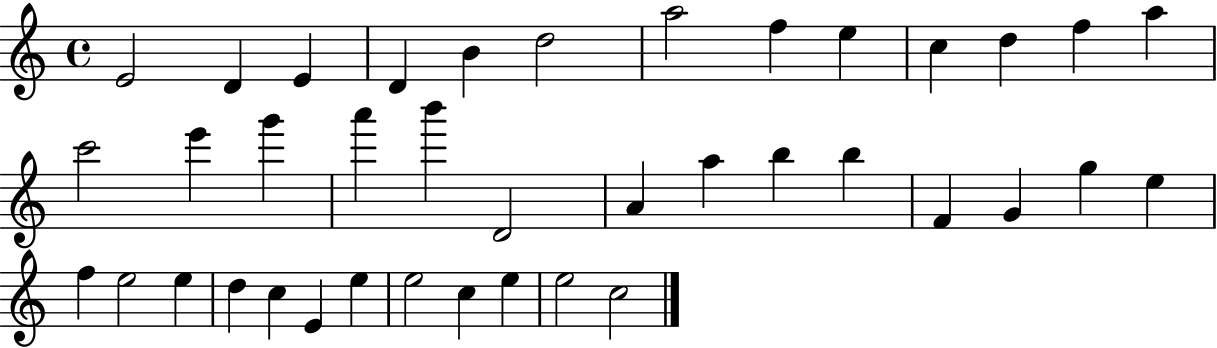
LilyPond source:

{
  \clef treble
  \time 4/4
  \defaultTimeSignature
  \key c \major
  e'2 d'4 e'4 | d'4 b'4 d''2 | a''2 f''4 e''4 | c''4 d''4 f''4 a''4 | \break c'''2 e'''4 g'''4 | a'''4 b'''4 d'2 | a'4 a''4 b''4 b''4 | f'4 g'4 g''4 e''4 | \break f''4 e''2 e''4 | d''4 c''4 e'4 e''4 | e''2 c''4 e''4 | e''2 c''2 | \break \bar "|."
}